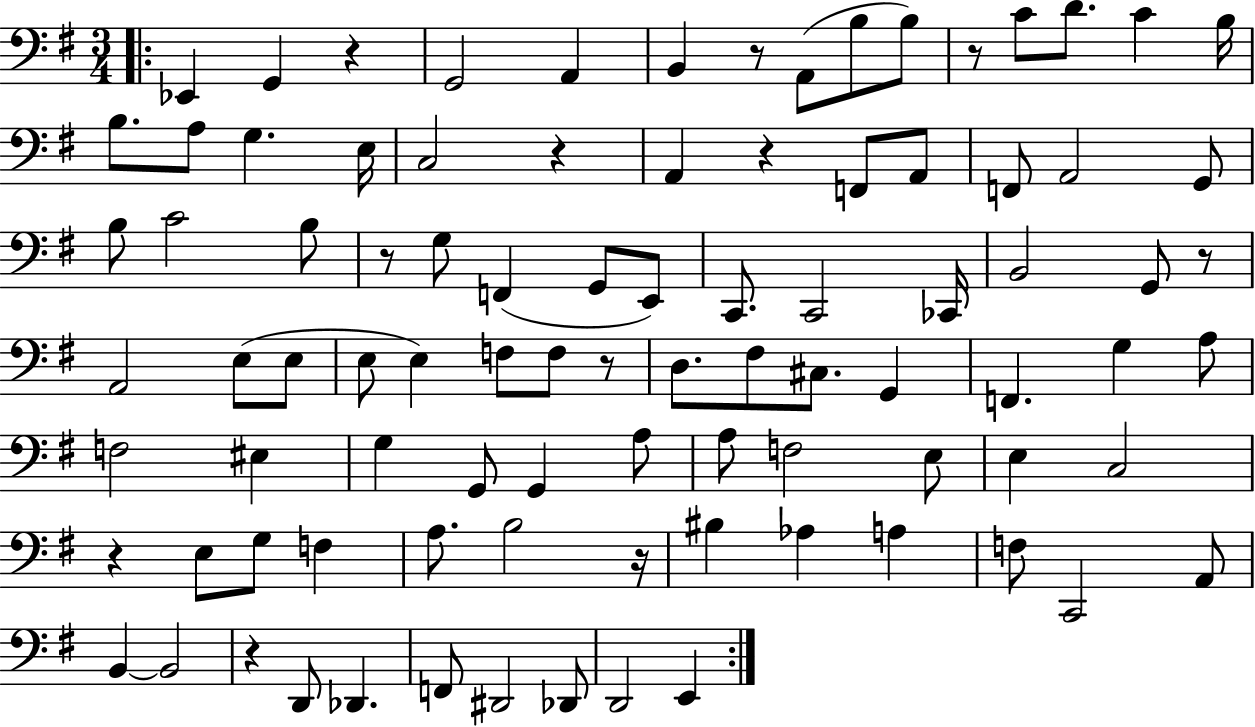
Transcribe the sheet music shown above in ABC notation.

X:1
T:
M:3/4
L:1/8
K:G clef=bass
|: _E,,2 G,,2 z2 | G,,4 A,,2 | B,,2 z (A,, B, B,) | z C D3/2 C2 B,/2 |
B,3/2 A, G,3 E,/2 | C,4 z2 | A,,2 z2 =F,, A,, | =F,, A,,4 G,, |
B, C4 B, | z G, (=F,,2 G,, E,,) | C,,3/2 C,,4 _C,,/2 | B,,4 G,, z |
A,,4 (E, E, | E, E,2) =F, =F, z | D,3/2 F, ^C,3/2 G,,2 | =F,,3 G,2 A, |
=F,4 ^E,2 | G,2 G,, G,,2 A, | A, =F,4 E, | E,2 C,4 |
z2 E, G, =F,2 | A,3/2 B,4 z/2 | ^B,2 _A,2 =A,2 | =F, C,,4 A,, |
B,,2- B,,4 | z2 D,, _D,,3 | =F,, ^D,,4 _D,, | D,,4 E,,2 :|